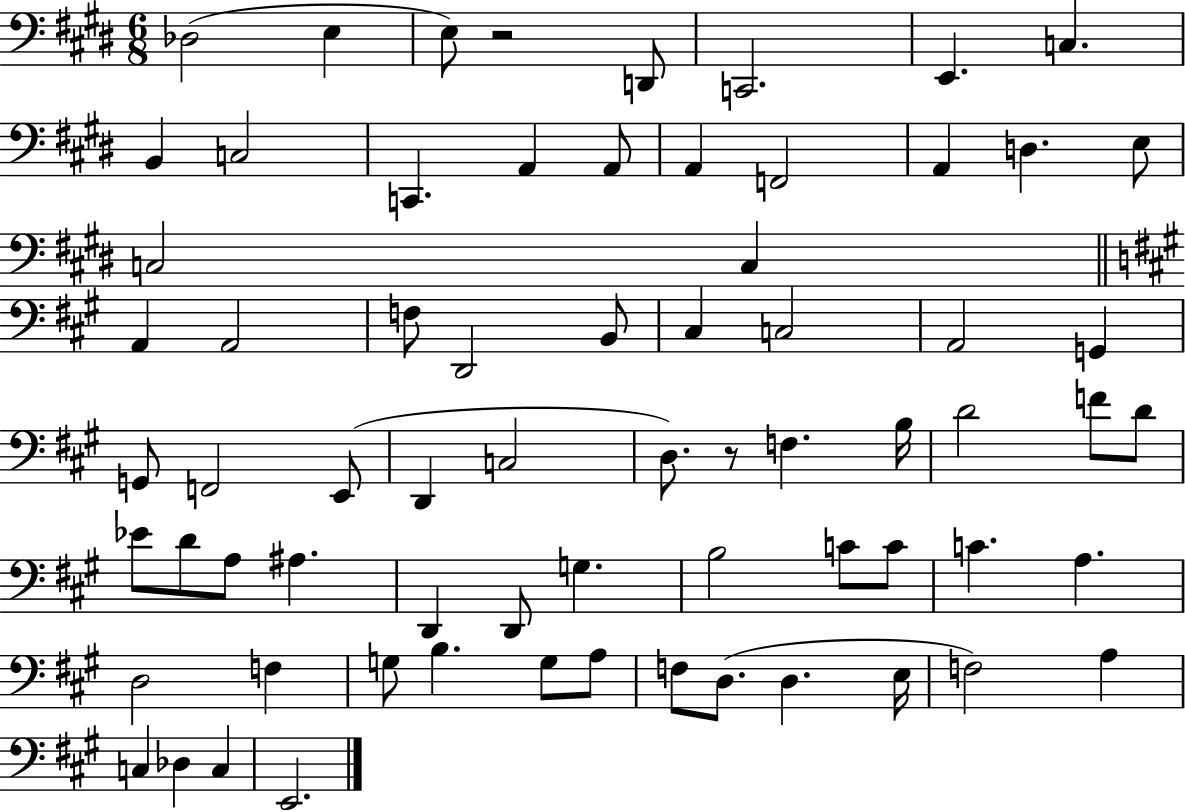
Db3/h E3/q E3/e R/h D2/e C2/h. E2/q. C3/q. B2/q C3/h C2/q. A2/q A2/e A2/q F2/h A2/q D3/q. E3/e C3/h C3/q A2/q A2/h F3/e D2/h B2/e C#3/q C3/h A2/h G2/q G2/e F2/h E2/e D2/q C3/h D3/e. R/e F3/q. B3/s D4/h F4/e D4/e Eb4/e D4/e A3/e A#3/q. D2/q D2/e G3/q. B3/h C4/e C4/e C4/q. A3/q. D3/h F3/q G3/e B3/q. G3/e A3/e F3/e D3/e. D3/q. E3/s F3/h A3/q C3/q Db3/q C3/q E2/h.